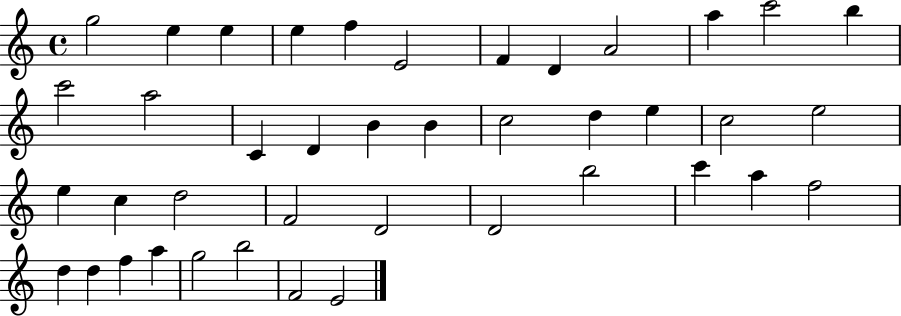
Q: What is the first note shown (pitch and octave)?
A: G5